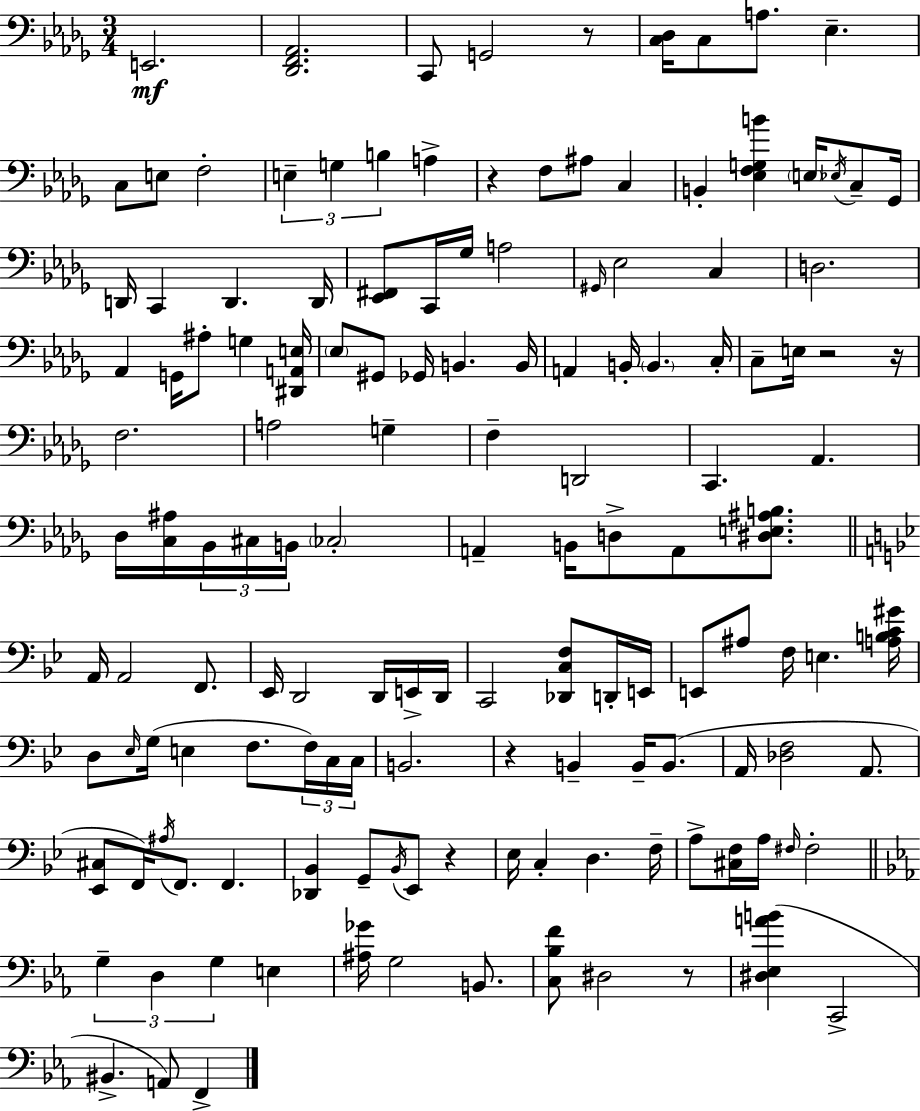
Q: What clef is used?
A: bass